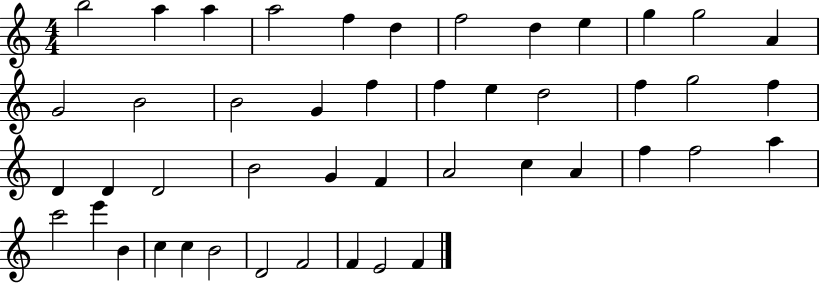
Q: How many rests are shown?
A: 0